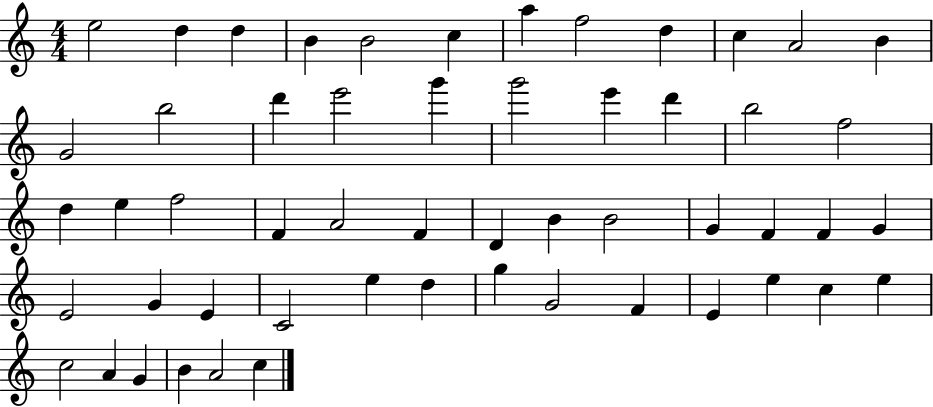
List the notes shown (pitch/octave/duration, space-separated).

E5/h D5/q D5/q B4/q B4/h C5/q A5/q F5/h D5/q C5/q A4/h B4/q G4/h B5/h D6/q E6/h G6/q G6/h E6/q D6/q B5/h F5/h D5/q E5/q F5/h F4/q A4/h F4/q D4/q B4/q B4/h G4/q F4/q F4/q G4/q E4/h G4/q E4/q C4/h E5/q D5/q G5/q G4/h F4/q E4/q E5/q C5/q E5/q C5/h A4/q G4/q B4/q A4/h C5/q